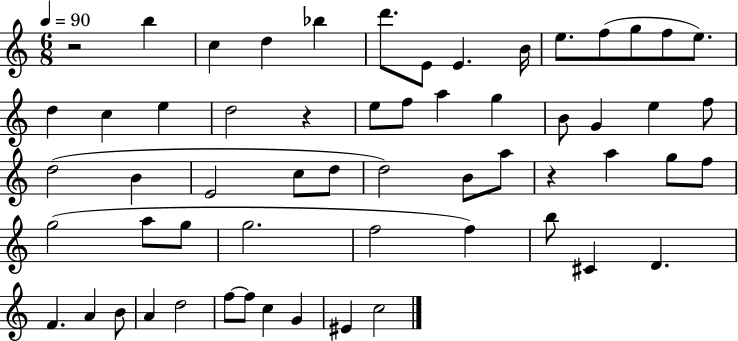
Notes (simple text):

R/h B5/q C5/q D5/q Bb5/q D6/e. E4/e E4/q. B4/s E5/e. F5/e G5/e F5/e E5/e. D5/q C5/q E5/q D5/h R/q E5/e F5/e A5/q G5/q B4/e G4/q E5/q F5/e D5/h B4/q E4/h C5/e D5/e D5/h B4/e A5/e R/q A5/q G5/e F5/e G5/h A5/e G5/e G5/h. F5/h F5/q B5/e C#4/q D4/q. F4/q. A4/q B4/e A4/q D5/h F5/e F5/e C5/q G4/q E#4/q C5/h